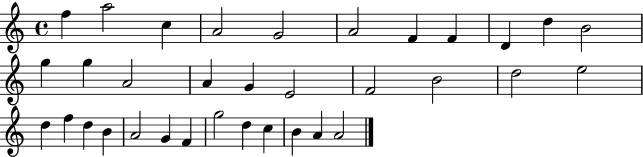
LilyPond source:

{
  \clef treble
  \time 4/4
  \defaultTimeSignature
  \key c \major
  f''4 a''2 c''4 | a'2 g'2 | a'2 f'4 f'4 | d'4 d''4 b'2 | \break g''4 g''4 a'2 | a'4 g'4 e'2 | f'2 b'2 | d''2 e''2 | \break d''4 f''4 d''4 b'4 | a'2 g'4 f'4 | g''2 d''4 c''4 | b'4 a'4 a'2 | \break \bar "|."
}